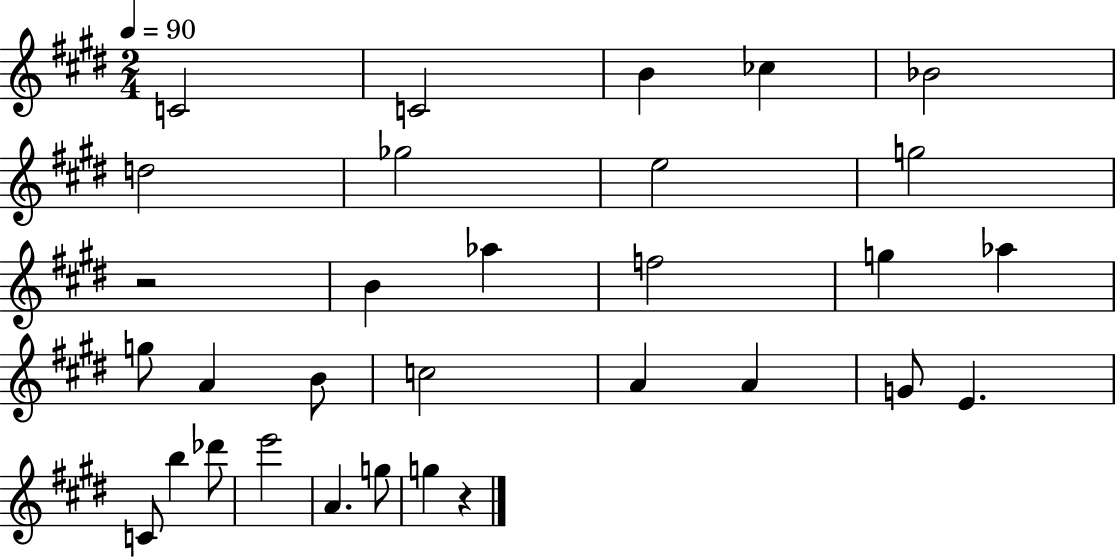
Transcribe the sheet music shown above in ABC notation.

X:1
T:
M:2/4
L:1/8
Q:1/4=90
K:E
=C4 | =C4 | B2 _c2 | _B4 |
=d4 | _g4 | e4 | =g4 |
z4 | B2 _a2 | =f4 | =g2 _a2 |
=g A2 B | =c4 | A2 A2 | =G E3 |
=C b2 _d' | e'4 | A3 =g | =g2 z2 |]